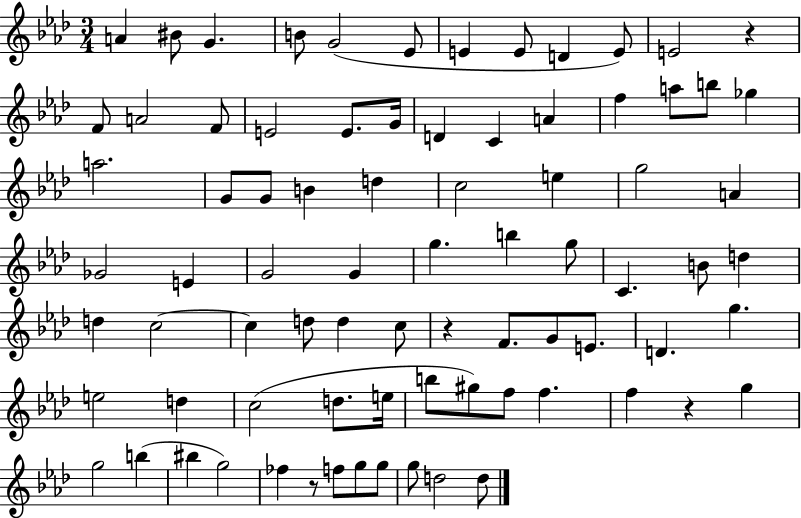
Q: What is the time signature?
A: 3/4